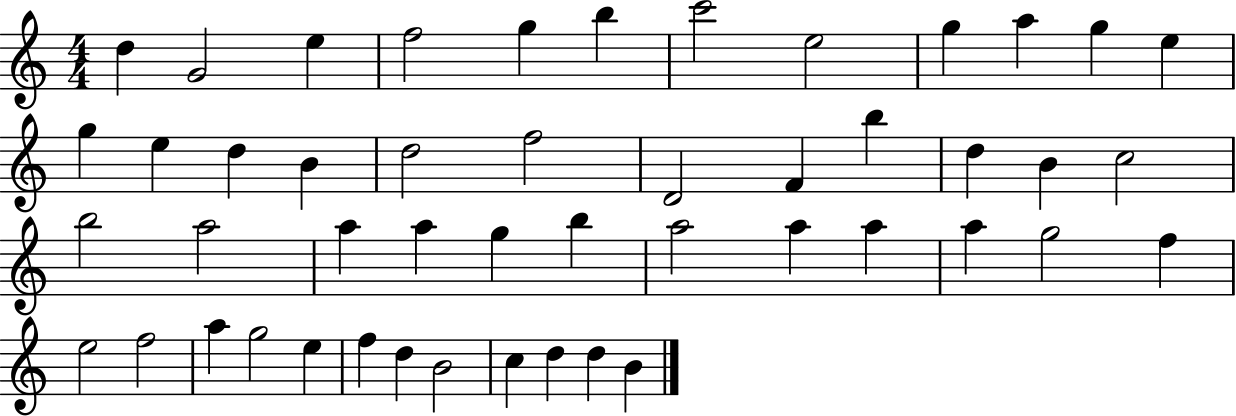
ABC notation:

X:1
T:
M:4/4
L:1/8
K:C
d2 G4 e2 | f4 g2 b2 | c'4 e4 | g2 a2 g2 e2 |
g2 e2 d2 B2 | d4 f4 | D4 F2 b2 | d2 B2 c4 |
b4 a4 | a2 a2 g2 b2 | a4 a2 a2 | a2 g4 f2 |
e4 f4 | a2 g4 e2 | f2 d2 B4 | c2 d2 d2 B2 |]